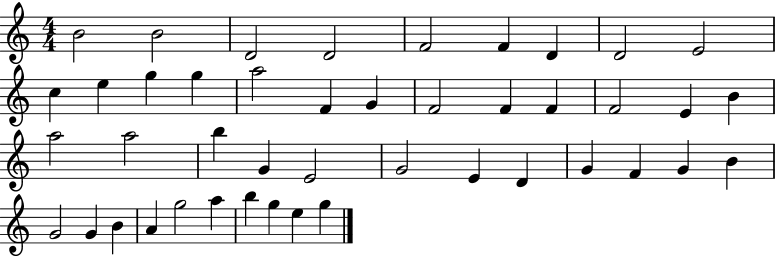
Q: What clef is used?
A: treble